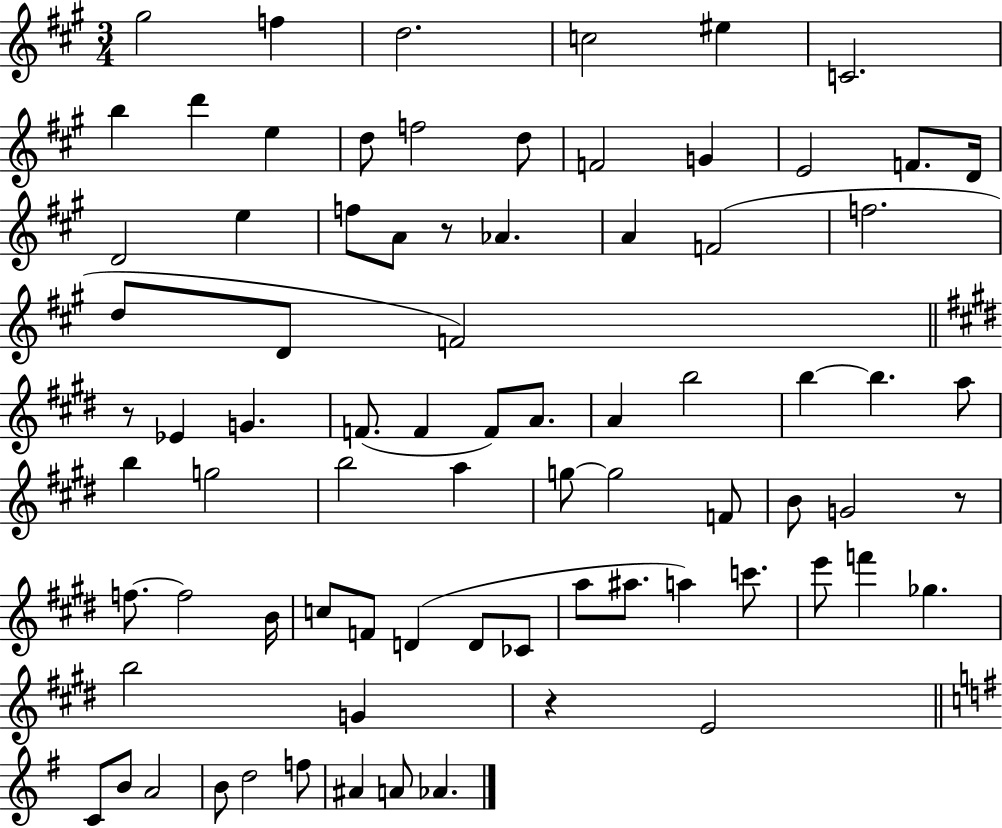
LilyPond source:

{
  \clef treble
  \numericTimeSignature
  \time 3/4
  \key a \major
  gis''2 f''4 | d''2. | c''2 eis''4 | c'2. | \break b''4 d'''4 e''4 | d''8 f''2 d''8 | f'2 g'4 | e'2 f'8. d'16 | \break d'2 e''4 | f''8 a'8 r8 aes'4. | a'4 f'2( | f''2. | \break d''8 d'8 f'2) | \bar "||" \break \key e \major r8 ees'4 g'4. | f'8.( f'4 f'8) a'8. | a'4 b''2 | b''4~ b''4. a''8 | \break b''4 g''2 | b''2 a''4 | g''8~ g''2 f'8 | b'8 g'2 r8 | \break f''8.~ f''2 b'16 | c''8 f'8 d'4( d'8 ces'8 | a''8 ais''8. a''4) c'''8. | e'''8 f'''4 ges''4. | \break b''2 g'4 | r4 e'2 | \bar "||" \break \key g \major c'8 b'8 a'2 | b'8 d''2 f''8 | ais'4 a'8 aes'4. | \bar "|."
}